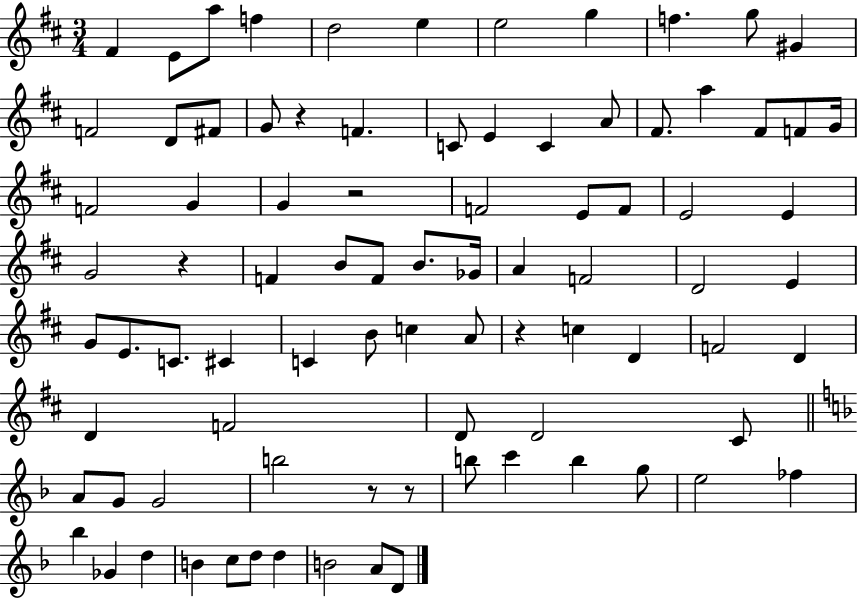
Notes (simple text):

F#4/q E4/e A5/e F5/q D5/h E5/q E5/h G5/q F5/q. G5/e G#4/q F4/h D4/e F#4/e G4/e R/q F4/q. C4/e E4/q C4/q A4/e F#4/e. A5/q F#4/e F4/e G4/s F4/h G4/q G4/q R/h F4/h E4/e F4/e E4/h E4/q G4/h R/q F4/q B4/e F4/e B4/e. Gb4/s A4/q F4/h D4/h E4/q G4/e E4/e. C4/e. C#4/q C4/q B4/e C5/q A4/e R/q C5/q D4/q F4/h D4/q D4/q F4/h D4/e D4/h C#4/e A4/e G4/e G4/h B5/h R/e R/e B5/e C6/q B5/q G5/e E5/h Fb5/q Bb5/q Gb4/q D5/q B4/q C5/e D5/e D5/q B4/h A4/e D4/e